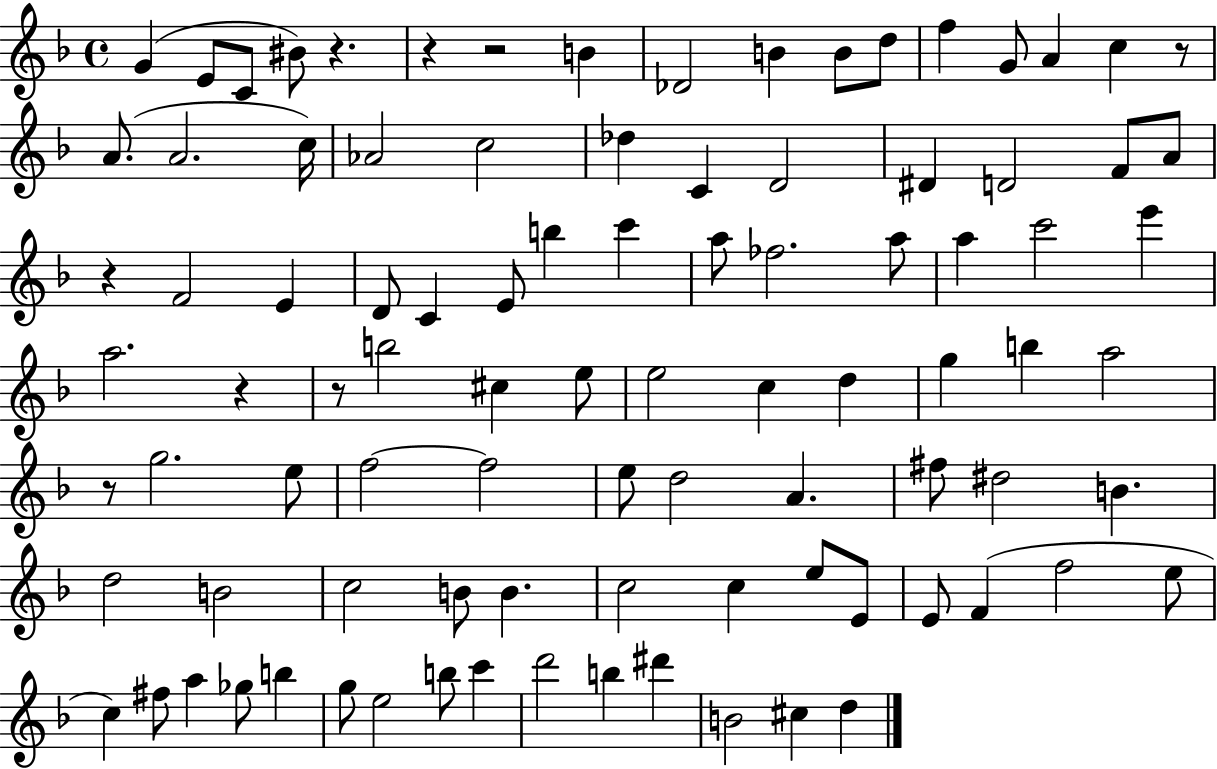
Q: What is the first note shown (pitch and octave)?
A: G4